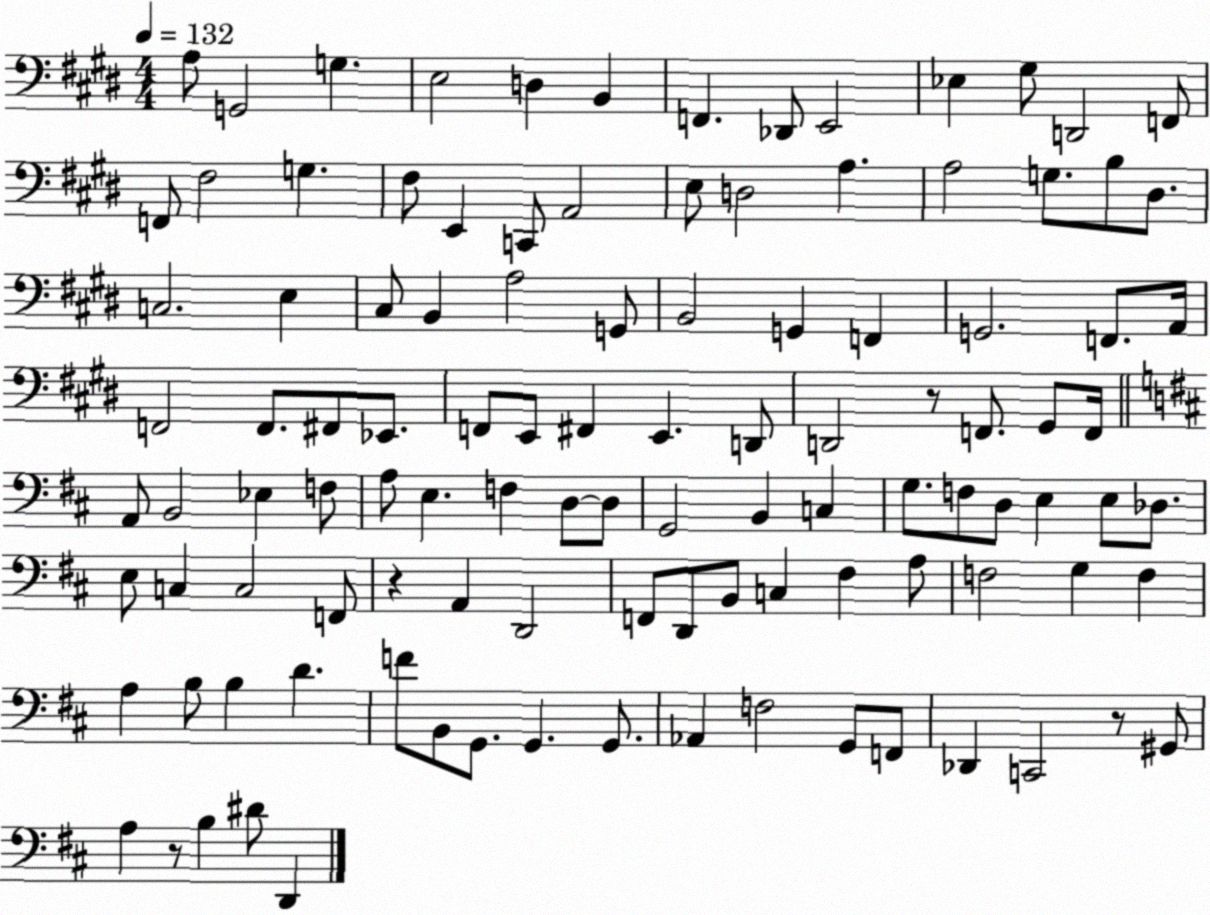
X:1
T:
M:4/4
L:1/8
Q:1/4=132
K:E clef=bass
A, =G,,4 =G,3 | E,4 =D,2 B,,2 | =F,,3 _D,, E,,4 | _E,2 G, =D,,4 =F,, |
=F,, ^F,4 =G,3 | F, E,,2 =C,, A,,4 | E, =D,4 A,3 | A,4 =G,3/2 B, D,3/2 |
=C,6 E,2 | C, B,,2 A,4 =G,, | B,,4 =G,,2 =F,,2 | =G,,6 =F,,3/2 A,,/2 |
=F,,4 =F,,3/2 ^F,, _E,,3/2 | =F,, E,, ^F,,2 E,,3 =D,, | =D,,4 z =F,,3/2 G,, =F,,/2 ||
K:Bm clef=bass
A,, B,,4 _E,2 =F, | A, E,3 =F,2 D,- D, | G,,4 B,,2 =C,2 | G,3/2 =F, D, E,2 E, _D,3/2 |
E, =C,2 =C,4 =F,, | z2 A,,2 D,,4 | =F,, D,, B,, =C,2 ^F,2 A, | =F,4 G,2 =F,2 |
A,2 B, B,2 D3 | =F B,, G,,3/2 G,,3 G,,3/2 | _A,,2 =F,4 G,, =F,, | _D,,2 =C,,4 z ^G,, |
A,2 z B,2 ^D =D,,2 |]